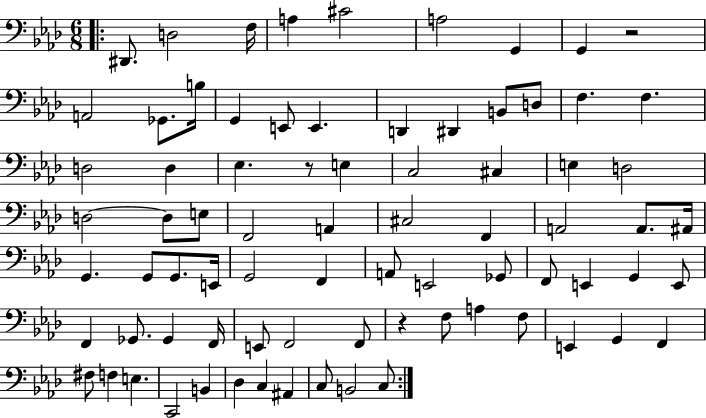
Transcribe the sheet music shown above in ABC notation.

X:1
T:
M:6/8
L:1/8
K:Ab clef=bass
|: ^D,,3/2 =D,4 F,/2 | =A,2 ^C4 | =A,4 G,,2 | G,,2 z4 |
=A,,4 _G,,3/2 =B,/2 | G,,2 =E,, =E,,3 | =D,,2 ^D,,2 =B,, =D, | F,3 F,3 |
=D,4 =D,2 | E,3 z =E,2 | C,4 ^C,2 | =E,2 =D,4 |
=D,4- =D, =E, | F,,4 =A,,2 | ^C,4 F,,2 | =A,,4 =A,,3/2 ^A,,/2 |
G,,3 G,, G,,3/2 =E,,/2 | G,,4 F,,2 | =A,, =E,,4 _G,, | F,, =E,,2 G,,2 =E,, |
F,,2 _G,,3/2 _G,,2 F,,/2 | =E,, F,,4 F,, | z2 F, =A,2 F, | =E,,2 G,,2 F,,2 |
^F, =F,2 =E,3 | C,,4 =B,,2 | D,2 C,2 ^A,,2 | C, =B,,4 C, :|